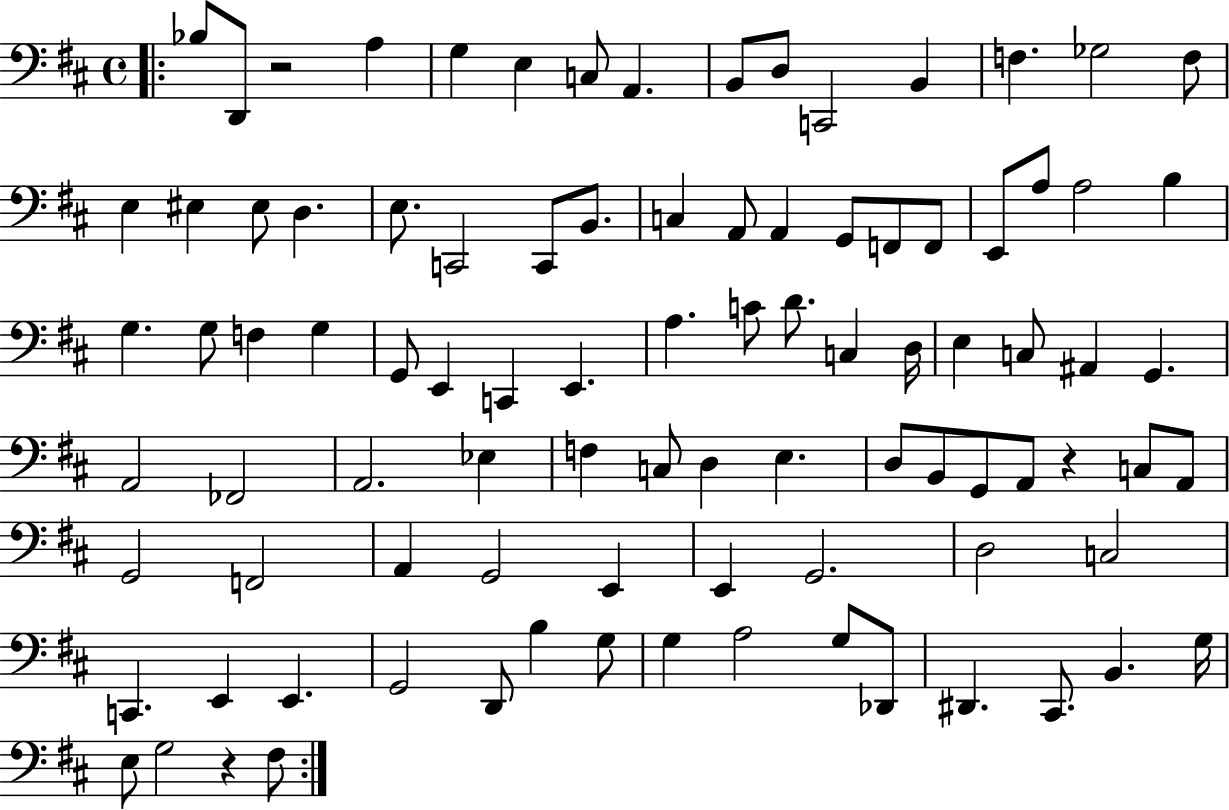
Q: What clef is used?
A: bass